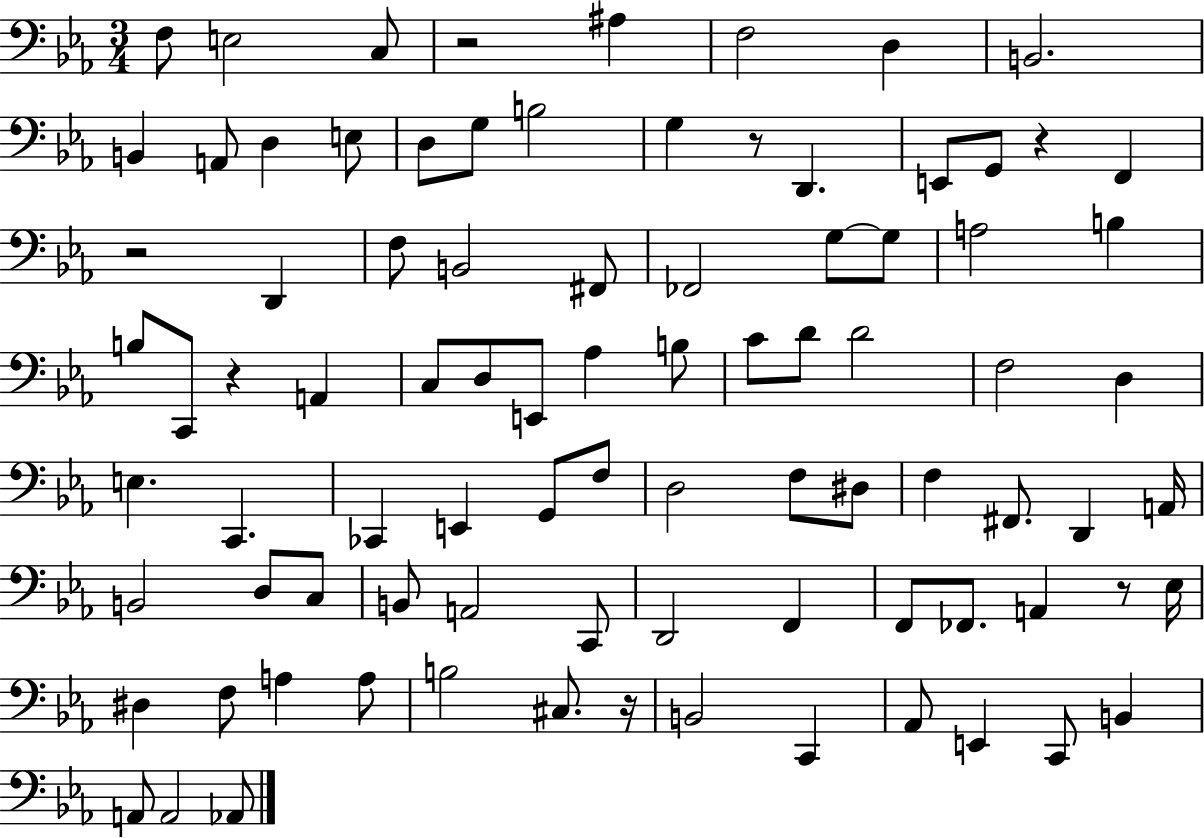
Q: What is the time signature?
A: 3/4